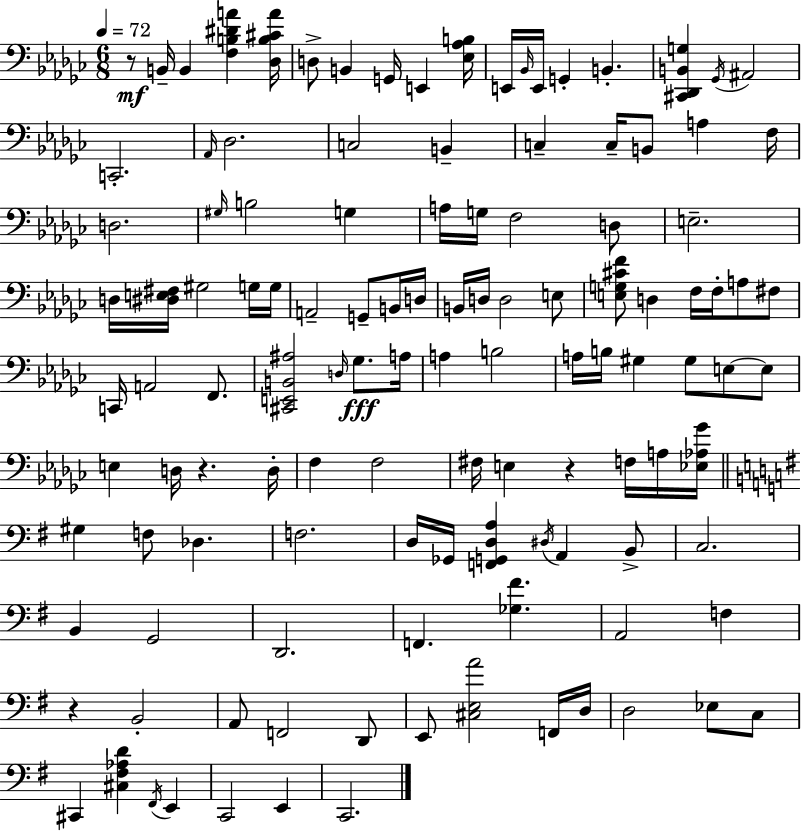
X:1
T:
M:6/8
L:1/8
Q:1/4=72
K:Ebm clef=bass
!mf!z !tenuto!=B,,/2 =B,,2 [F,=B,^D=A]2 [_D,=B,^C=A]/2 | !accent!=D, =B,,2 =G,,/2 =E,,2 [_E,A,=B,]/2 | =E,,/2 {B,,/2} =E,,/2 .=G,,2 .=B,,3 | [^C,,D,,=B,,=G,]2 {/_G,,/2} ^A,,4 |
.=C,,6 | {A,,/2} D,6 | =C,4 !tenuto!=B,,2 | !tenuto!=C,2 !tenuto!=C,/2 =B,, =A,2 F,/2 |
=D,6 | {^G,/2} =B,4 =G,2 | =A,/2 =G,/2 F,4 =D, | !tenuto!=E,6 |
=D,/2 [^D,=E,^F,]/2 ^G,4 =G,/2 =G,/2 | !tenuto!=A,,4 !tenuto!=G,, =B,,/2 =D,/2 | =B,,/2 =D,/2 =D,4 =E, | [=E,=G,^CF] =D,2 F,/2 .F,/2 =A, ^F, |
=C,,/2 =A,,4 F,,3/2 | [^C,,=E,,=B,,^A,]4 {=D,/2} !fff!G,3/2 =A,/2 | =A,2 =B,4 | =A,/2 =B,/2 ^G,2 ^G, =E,- =E, |
=E,2 =D,/2 z3 .=D,/2 | F,2 F,4 | ^F,/2 =E,2 z2 =F,/2 =A,/2 [_E,_A,G]/2 ||
K:G clef=bass
^G,2 =F, _D,3 | =F,6 | D,/2 _G,,/2 [=F,,=G,,D,A,]2 {/^D,/2} A,,2 !accent!B,, | C,6 |
B,,2 G,,4 | D,,6 | =F,,3 [_G,^F]3 | A,,4 =F,2 |
z2 .B,,4 | A,, =F,,4 D,, | E,, [^C,E,A]4 =F,,/2 D,/2 | D,4 _E, C, |
^C,,2 [^C,F,_A,D]2 {/F,,/2} E,,2 | C,,4 E,,2 | C,,6 |]